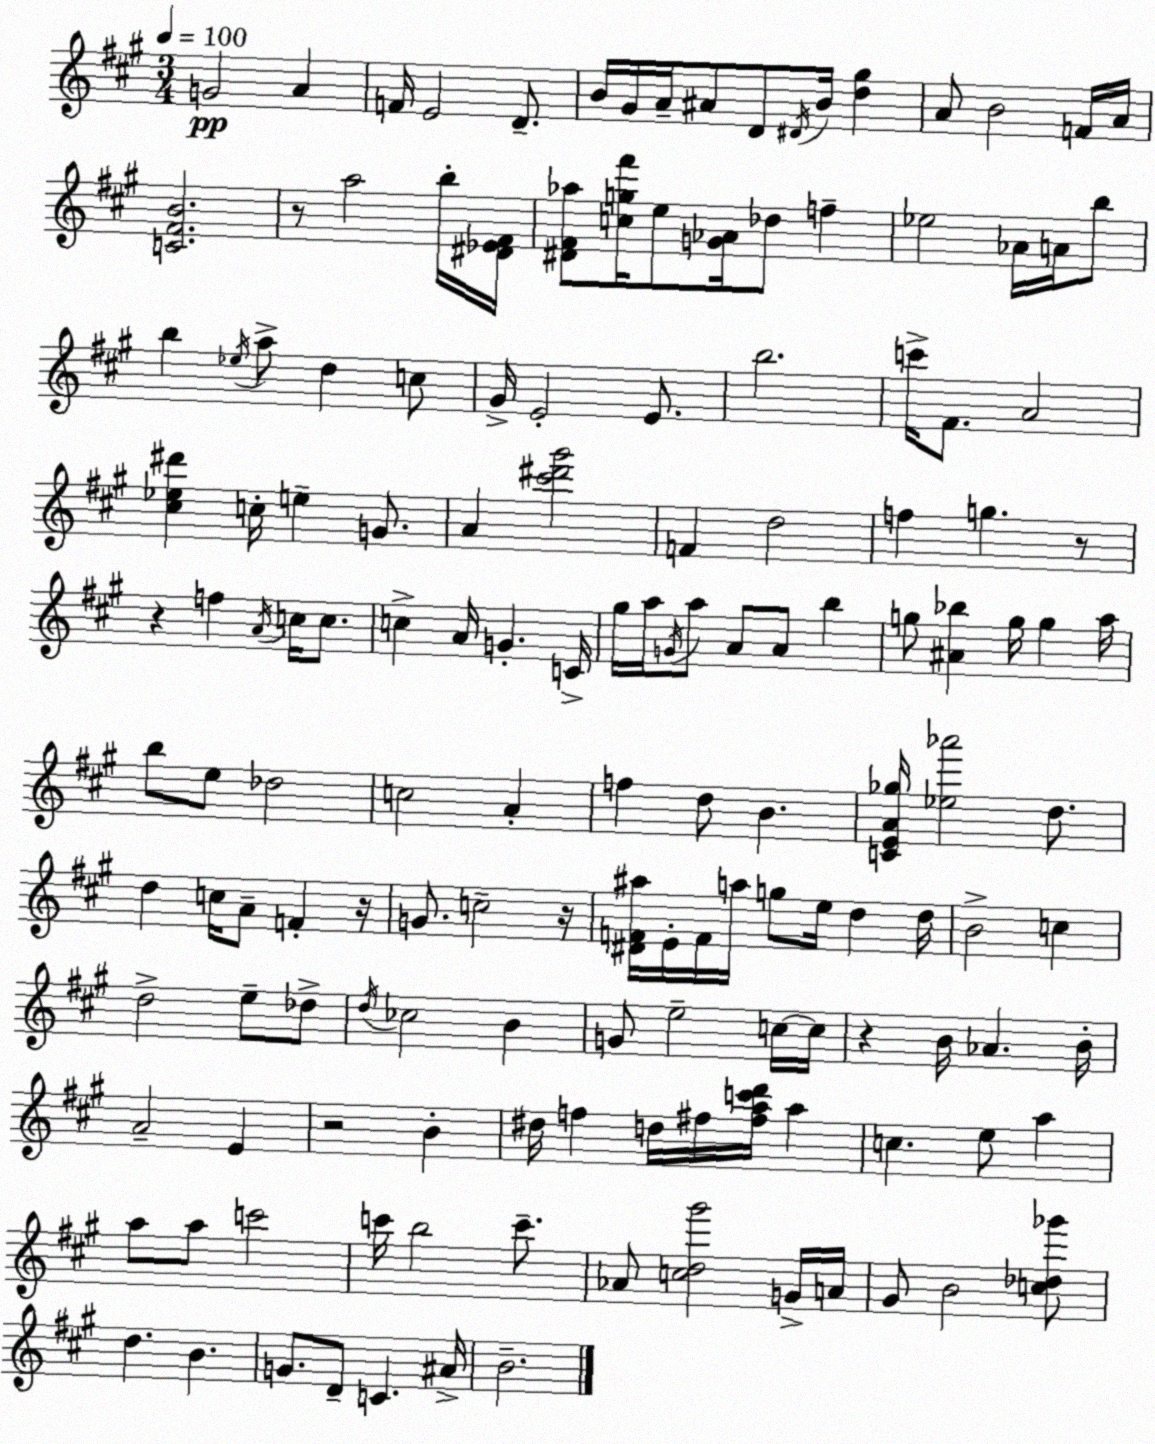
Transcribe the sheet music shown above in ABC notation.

X:1
T:
M:3/4
L:1/8
Q:1/4=100
K:A
!pp!=G4 A2 | =F/2 E4 !tenuto!D3/2 | B/2 G/2 !tenuto!A/2 ^A D {/^D/2} B/2 [=dg]2 | A B4 =F/2 A/2 |
[=CFB]6 | z a4 .b/2 [^D_EF]/2 | [^DF_a] [=c=gf']/2 e [=G_A]/2 _d !tenuto!=f2 | _e4 _A/2 =A/2 b |
b2 {/_e/2} !accent!a d2 =c | !accent!G/2 .E4 E3/2 | b6 | !accent!=c'/2 F3/2 A4 |
[c_e^d']2 .=c/2 !tenuto!=e2 =G3/2 | A2 [c'^d'g']4 | =F2 d4 | =f2 =g3 z |
z2 =f2 {/A/2} =c/2 =c3/2 | !accent!=c2 A/2 .=G3 !accent!=C/2 | g/2 a/2 {/=G/2} a A A b2 | =g [^A_b]2 =g/2 =g2 =a/2 |
b e _d4 | =c4 .A2 | =f2 d B3 | [=CEA_g]/2 [_e_a']4 d3/2 |
d2 =c/2 !tenuto!A .=F2 z/2 | =G3/2 !tenuto!=c4 z/2 | [^D=F^a]/2 .E/2 =F/2 =a/2 =g e/2 =d2 =d/2 | !accent!B4 =c2 |
!accent!d4 !tenuto!e !accent!_d | {/d/2} _c4 B2 | =G !tenuto!e4 =c/2- =c/2 | z2 B/2 _A3 .B/2 |
!tenuto!A4 E2 | z4 .B2 | ^d/2 =f2 =d/2 ^f/2 [^fa=c'=d']/2 a2 | =c3 e a2 |
a a =c'4 | =c'/2 b4 !tenuto!=c'3/2 | _A [=cdg']4 !accent!=G/2 =A/2 | G B4 [=c_d_g'] |
d3 B3 | =G3/2 !tenuto!D =C3 !accent!^A/2 | !tenuto!B6 |]